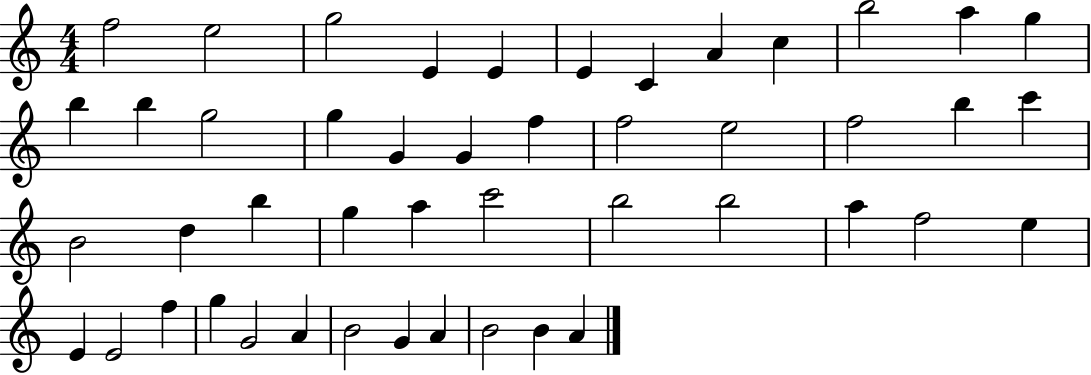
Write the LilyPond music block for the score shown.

{
  \clef treble
  \numericTimeSignature
  \time 4/4
  \key c \major
  f''2 e''2 | g''2 e'4 e'4 | e'4 c'4 a'4 c''4 | b''2 a''4 g''4 | \break b''4 b''4 g''2 | g''4 g'4 g'4 f''4 | f''2 e''2 | f''2 b''4 c'''4 | \break b'2 d''4 b''4 | g''4 a''4 c'''2 | b''2 b''2 | a''4 f''2 e''4 | \break e'4 e'2 f''4 | g''4 g'2 a'4 | b'2 g'4 a'4 | b'2 b'4 a'4 | \break \bar "|."
}